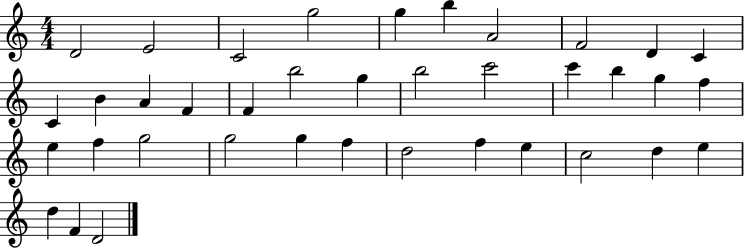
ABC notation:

X:1
T:
M:4/4
L:1/8
K:C
D4 E4 | C4 g4 | g2 b2 A4 | F4 D2 C2 |
C2 B2 A2 F2 | F2 b4 g2 | b4 c'4 | c'2 b2 g2 f2 |
e2 f2 g4 | g4 g2 f2 | d4 f2 e2 | c4 d2 e2 |
d2 F2 D4 |]